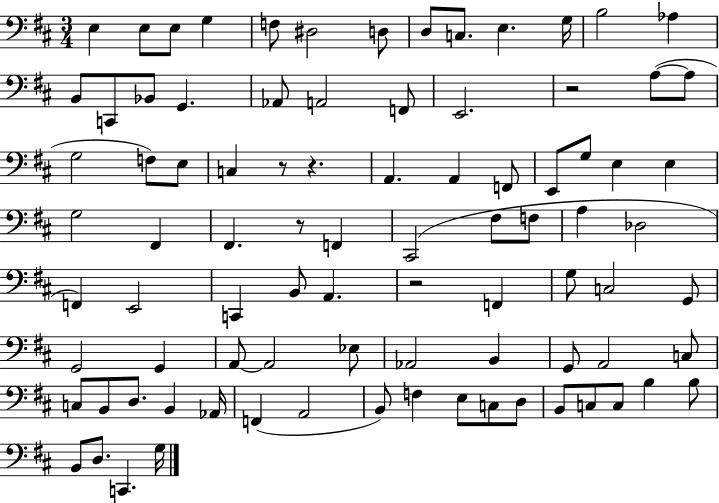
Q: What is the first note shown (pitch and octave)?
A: E3